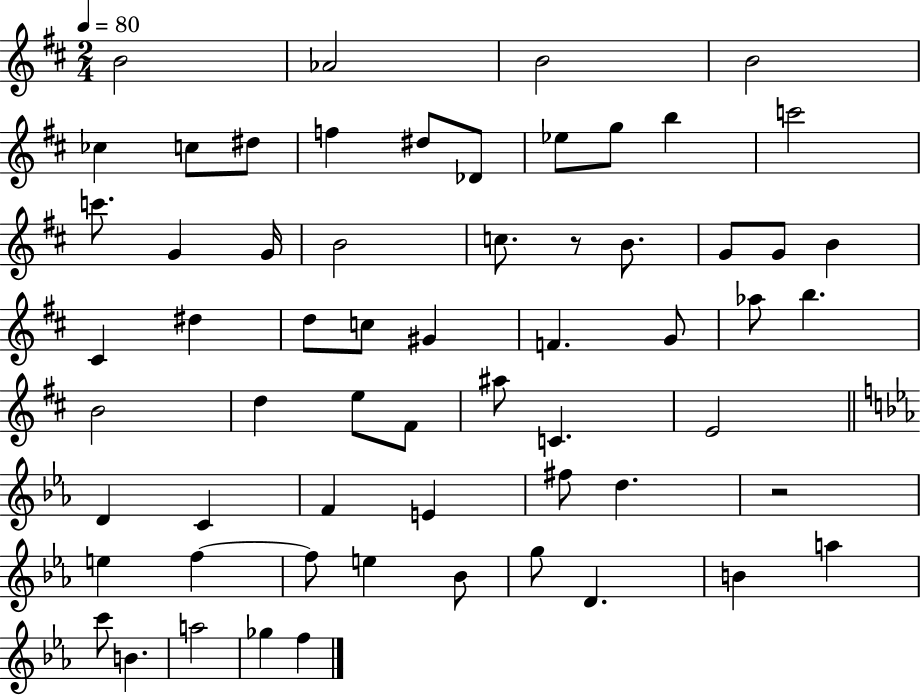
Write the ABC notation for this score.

X:1
T:
M:2/4
L:1/8
Q:1/4=80
K:D
B4 | _A4 | B4 | B4 |
_c2 =c ^d | =f2 ^d _D | _e g b2 | =c'4 |
=c'3/2 G2 G/2 | B4 | =c3/2 z B3/2 | G G B2 |
C2 ^d2 | d =c ^G2 | =F3 G | _a b3 |
B4 | d2 e F | ^a =C3 | E4 ||
K:Eb
D2 C2 | F2 =E2 | ^f d3 | z4 |
=e2 f2- | f =e2 B | g D3 | =B2 =a2 |
c' =B3 | =a4 | _g2 f2 |]